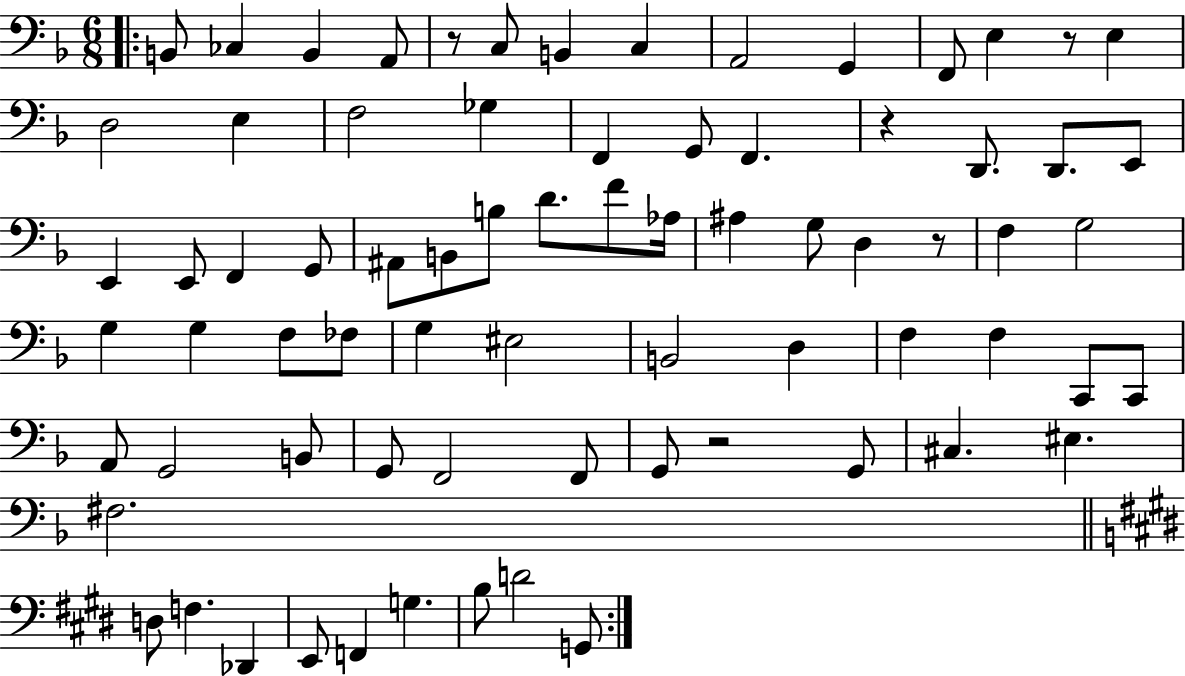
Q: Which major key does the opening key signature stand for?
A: F major